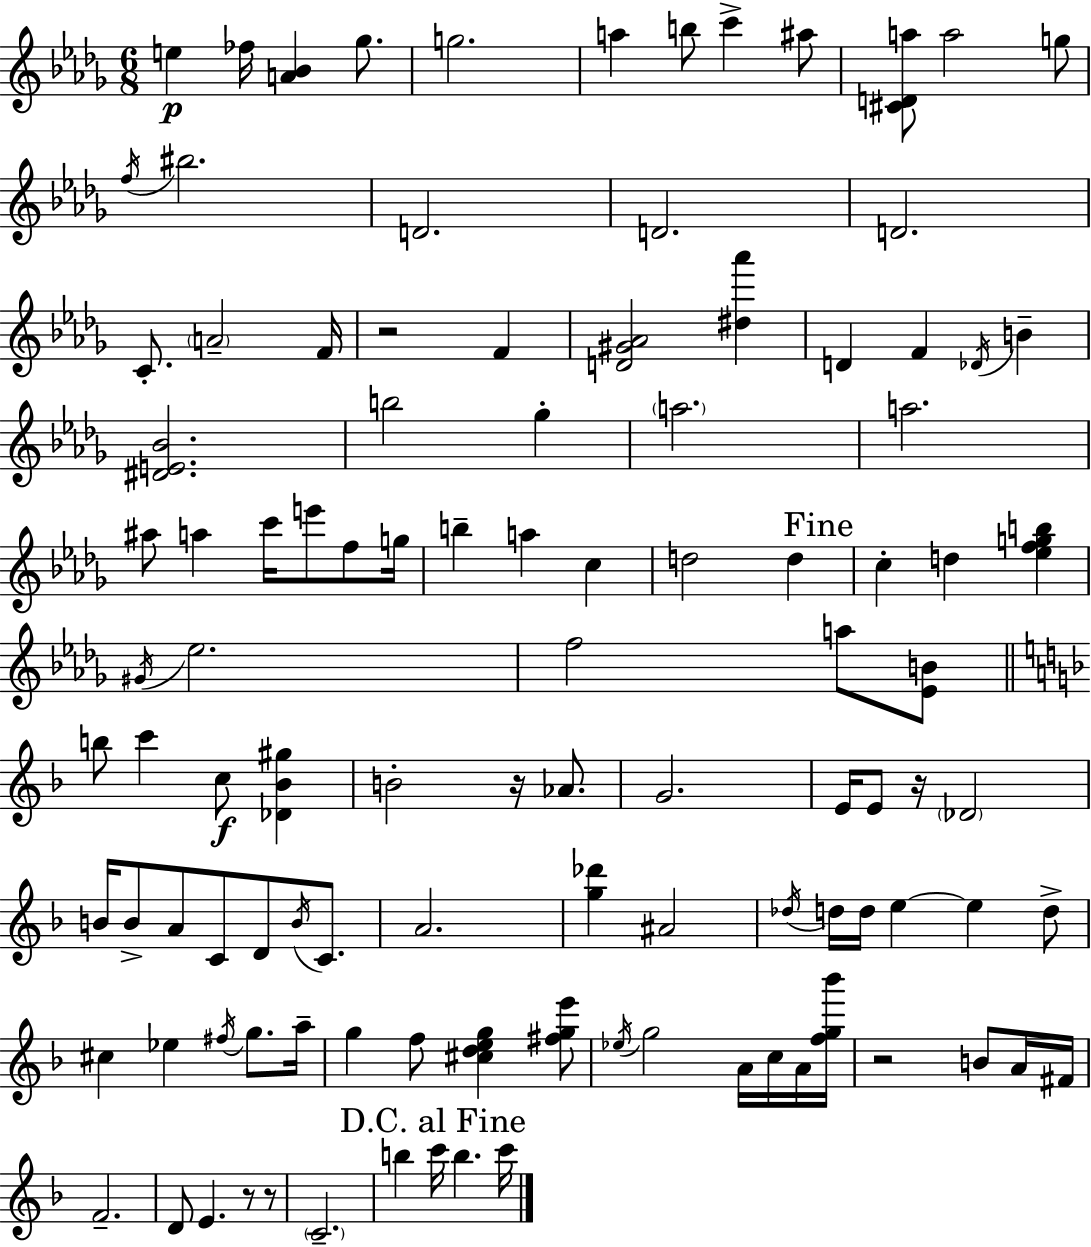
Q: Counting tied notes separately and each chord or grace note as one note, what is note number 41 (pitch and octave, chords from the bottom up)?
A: C5